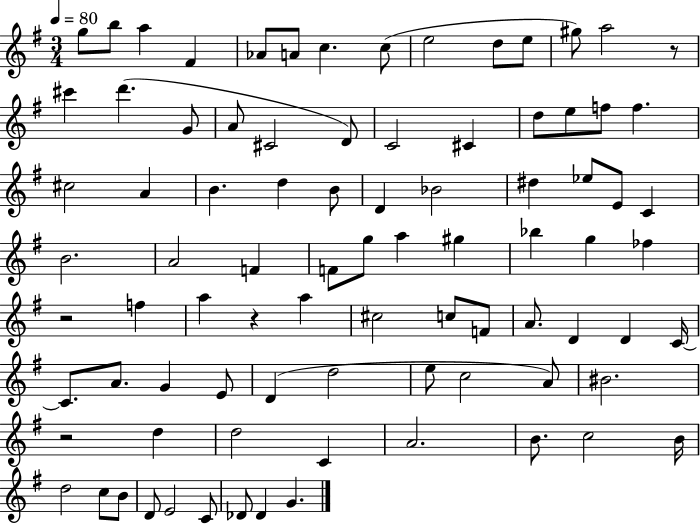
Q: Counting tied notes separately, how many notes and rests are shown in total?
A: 86